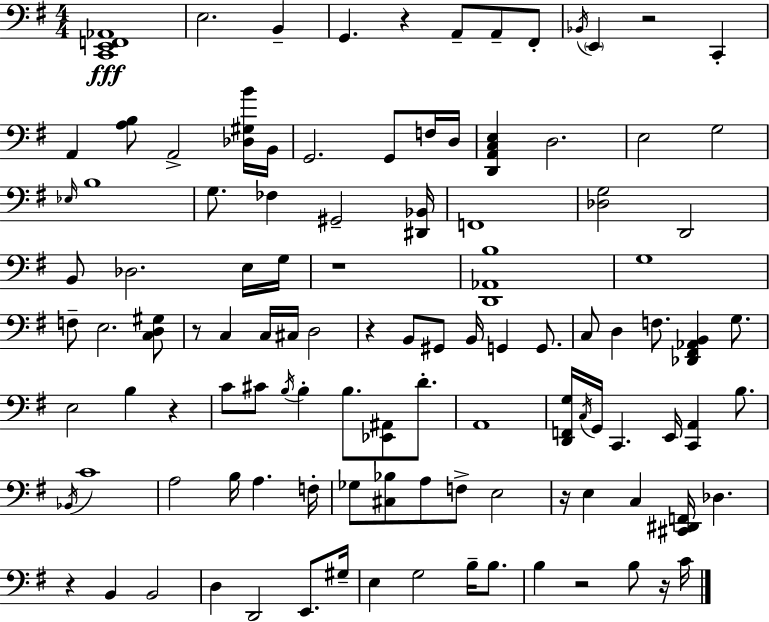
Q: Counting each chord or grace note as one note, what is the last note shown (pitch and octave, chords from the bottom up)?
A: C4